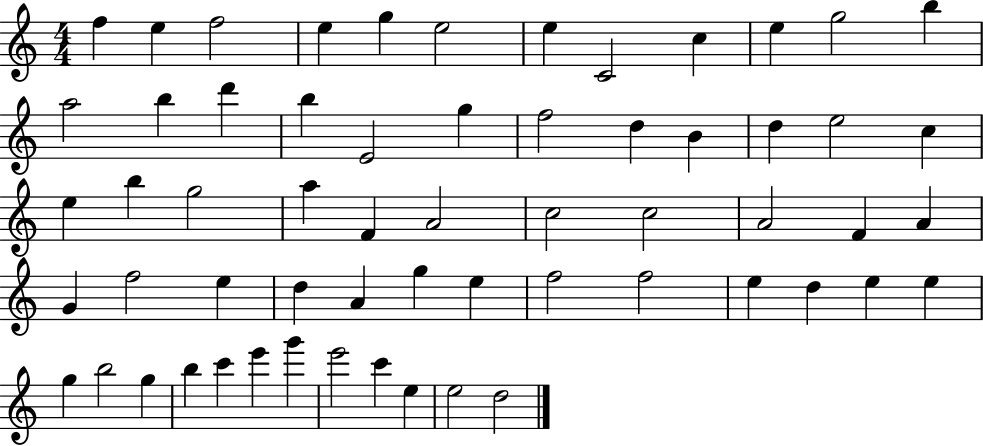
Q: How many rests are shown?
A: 0